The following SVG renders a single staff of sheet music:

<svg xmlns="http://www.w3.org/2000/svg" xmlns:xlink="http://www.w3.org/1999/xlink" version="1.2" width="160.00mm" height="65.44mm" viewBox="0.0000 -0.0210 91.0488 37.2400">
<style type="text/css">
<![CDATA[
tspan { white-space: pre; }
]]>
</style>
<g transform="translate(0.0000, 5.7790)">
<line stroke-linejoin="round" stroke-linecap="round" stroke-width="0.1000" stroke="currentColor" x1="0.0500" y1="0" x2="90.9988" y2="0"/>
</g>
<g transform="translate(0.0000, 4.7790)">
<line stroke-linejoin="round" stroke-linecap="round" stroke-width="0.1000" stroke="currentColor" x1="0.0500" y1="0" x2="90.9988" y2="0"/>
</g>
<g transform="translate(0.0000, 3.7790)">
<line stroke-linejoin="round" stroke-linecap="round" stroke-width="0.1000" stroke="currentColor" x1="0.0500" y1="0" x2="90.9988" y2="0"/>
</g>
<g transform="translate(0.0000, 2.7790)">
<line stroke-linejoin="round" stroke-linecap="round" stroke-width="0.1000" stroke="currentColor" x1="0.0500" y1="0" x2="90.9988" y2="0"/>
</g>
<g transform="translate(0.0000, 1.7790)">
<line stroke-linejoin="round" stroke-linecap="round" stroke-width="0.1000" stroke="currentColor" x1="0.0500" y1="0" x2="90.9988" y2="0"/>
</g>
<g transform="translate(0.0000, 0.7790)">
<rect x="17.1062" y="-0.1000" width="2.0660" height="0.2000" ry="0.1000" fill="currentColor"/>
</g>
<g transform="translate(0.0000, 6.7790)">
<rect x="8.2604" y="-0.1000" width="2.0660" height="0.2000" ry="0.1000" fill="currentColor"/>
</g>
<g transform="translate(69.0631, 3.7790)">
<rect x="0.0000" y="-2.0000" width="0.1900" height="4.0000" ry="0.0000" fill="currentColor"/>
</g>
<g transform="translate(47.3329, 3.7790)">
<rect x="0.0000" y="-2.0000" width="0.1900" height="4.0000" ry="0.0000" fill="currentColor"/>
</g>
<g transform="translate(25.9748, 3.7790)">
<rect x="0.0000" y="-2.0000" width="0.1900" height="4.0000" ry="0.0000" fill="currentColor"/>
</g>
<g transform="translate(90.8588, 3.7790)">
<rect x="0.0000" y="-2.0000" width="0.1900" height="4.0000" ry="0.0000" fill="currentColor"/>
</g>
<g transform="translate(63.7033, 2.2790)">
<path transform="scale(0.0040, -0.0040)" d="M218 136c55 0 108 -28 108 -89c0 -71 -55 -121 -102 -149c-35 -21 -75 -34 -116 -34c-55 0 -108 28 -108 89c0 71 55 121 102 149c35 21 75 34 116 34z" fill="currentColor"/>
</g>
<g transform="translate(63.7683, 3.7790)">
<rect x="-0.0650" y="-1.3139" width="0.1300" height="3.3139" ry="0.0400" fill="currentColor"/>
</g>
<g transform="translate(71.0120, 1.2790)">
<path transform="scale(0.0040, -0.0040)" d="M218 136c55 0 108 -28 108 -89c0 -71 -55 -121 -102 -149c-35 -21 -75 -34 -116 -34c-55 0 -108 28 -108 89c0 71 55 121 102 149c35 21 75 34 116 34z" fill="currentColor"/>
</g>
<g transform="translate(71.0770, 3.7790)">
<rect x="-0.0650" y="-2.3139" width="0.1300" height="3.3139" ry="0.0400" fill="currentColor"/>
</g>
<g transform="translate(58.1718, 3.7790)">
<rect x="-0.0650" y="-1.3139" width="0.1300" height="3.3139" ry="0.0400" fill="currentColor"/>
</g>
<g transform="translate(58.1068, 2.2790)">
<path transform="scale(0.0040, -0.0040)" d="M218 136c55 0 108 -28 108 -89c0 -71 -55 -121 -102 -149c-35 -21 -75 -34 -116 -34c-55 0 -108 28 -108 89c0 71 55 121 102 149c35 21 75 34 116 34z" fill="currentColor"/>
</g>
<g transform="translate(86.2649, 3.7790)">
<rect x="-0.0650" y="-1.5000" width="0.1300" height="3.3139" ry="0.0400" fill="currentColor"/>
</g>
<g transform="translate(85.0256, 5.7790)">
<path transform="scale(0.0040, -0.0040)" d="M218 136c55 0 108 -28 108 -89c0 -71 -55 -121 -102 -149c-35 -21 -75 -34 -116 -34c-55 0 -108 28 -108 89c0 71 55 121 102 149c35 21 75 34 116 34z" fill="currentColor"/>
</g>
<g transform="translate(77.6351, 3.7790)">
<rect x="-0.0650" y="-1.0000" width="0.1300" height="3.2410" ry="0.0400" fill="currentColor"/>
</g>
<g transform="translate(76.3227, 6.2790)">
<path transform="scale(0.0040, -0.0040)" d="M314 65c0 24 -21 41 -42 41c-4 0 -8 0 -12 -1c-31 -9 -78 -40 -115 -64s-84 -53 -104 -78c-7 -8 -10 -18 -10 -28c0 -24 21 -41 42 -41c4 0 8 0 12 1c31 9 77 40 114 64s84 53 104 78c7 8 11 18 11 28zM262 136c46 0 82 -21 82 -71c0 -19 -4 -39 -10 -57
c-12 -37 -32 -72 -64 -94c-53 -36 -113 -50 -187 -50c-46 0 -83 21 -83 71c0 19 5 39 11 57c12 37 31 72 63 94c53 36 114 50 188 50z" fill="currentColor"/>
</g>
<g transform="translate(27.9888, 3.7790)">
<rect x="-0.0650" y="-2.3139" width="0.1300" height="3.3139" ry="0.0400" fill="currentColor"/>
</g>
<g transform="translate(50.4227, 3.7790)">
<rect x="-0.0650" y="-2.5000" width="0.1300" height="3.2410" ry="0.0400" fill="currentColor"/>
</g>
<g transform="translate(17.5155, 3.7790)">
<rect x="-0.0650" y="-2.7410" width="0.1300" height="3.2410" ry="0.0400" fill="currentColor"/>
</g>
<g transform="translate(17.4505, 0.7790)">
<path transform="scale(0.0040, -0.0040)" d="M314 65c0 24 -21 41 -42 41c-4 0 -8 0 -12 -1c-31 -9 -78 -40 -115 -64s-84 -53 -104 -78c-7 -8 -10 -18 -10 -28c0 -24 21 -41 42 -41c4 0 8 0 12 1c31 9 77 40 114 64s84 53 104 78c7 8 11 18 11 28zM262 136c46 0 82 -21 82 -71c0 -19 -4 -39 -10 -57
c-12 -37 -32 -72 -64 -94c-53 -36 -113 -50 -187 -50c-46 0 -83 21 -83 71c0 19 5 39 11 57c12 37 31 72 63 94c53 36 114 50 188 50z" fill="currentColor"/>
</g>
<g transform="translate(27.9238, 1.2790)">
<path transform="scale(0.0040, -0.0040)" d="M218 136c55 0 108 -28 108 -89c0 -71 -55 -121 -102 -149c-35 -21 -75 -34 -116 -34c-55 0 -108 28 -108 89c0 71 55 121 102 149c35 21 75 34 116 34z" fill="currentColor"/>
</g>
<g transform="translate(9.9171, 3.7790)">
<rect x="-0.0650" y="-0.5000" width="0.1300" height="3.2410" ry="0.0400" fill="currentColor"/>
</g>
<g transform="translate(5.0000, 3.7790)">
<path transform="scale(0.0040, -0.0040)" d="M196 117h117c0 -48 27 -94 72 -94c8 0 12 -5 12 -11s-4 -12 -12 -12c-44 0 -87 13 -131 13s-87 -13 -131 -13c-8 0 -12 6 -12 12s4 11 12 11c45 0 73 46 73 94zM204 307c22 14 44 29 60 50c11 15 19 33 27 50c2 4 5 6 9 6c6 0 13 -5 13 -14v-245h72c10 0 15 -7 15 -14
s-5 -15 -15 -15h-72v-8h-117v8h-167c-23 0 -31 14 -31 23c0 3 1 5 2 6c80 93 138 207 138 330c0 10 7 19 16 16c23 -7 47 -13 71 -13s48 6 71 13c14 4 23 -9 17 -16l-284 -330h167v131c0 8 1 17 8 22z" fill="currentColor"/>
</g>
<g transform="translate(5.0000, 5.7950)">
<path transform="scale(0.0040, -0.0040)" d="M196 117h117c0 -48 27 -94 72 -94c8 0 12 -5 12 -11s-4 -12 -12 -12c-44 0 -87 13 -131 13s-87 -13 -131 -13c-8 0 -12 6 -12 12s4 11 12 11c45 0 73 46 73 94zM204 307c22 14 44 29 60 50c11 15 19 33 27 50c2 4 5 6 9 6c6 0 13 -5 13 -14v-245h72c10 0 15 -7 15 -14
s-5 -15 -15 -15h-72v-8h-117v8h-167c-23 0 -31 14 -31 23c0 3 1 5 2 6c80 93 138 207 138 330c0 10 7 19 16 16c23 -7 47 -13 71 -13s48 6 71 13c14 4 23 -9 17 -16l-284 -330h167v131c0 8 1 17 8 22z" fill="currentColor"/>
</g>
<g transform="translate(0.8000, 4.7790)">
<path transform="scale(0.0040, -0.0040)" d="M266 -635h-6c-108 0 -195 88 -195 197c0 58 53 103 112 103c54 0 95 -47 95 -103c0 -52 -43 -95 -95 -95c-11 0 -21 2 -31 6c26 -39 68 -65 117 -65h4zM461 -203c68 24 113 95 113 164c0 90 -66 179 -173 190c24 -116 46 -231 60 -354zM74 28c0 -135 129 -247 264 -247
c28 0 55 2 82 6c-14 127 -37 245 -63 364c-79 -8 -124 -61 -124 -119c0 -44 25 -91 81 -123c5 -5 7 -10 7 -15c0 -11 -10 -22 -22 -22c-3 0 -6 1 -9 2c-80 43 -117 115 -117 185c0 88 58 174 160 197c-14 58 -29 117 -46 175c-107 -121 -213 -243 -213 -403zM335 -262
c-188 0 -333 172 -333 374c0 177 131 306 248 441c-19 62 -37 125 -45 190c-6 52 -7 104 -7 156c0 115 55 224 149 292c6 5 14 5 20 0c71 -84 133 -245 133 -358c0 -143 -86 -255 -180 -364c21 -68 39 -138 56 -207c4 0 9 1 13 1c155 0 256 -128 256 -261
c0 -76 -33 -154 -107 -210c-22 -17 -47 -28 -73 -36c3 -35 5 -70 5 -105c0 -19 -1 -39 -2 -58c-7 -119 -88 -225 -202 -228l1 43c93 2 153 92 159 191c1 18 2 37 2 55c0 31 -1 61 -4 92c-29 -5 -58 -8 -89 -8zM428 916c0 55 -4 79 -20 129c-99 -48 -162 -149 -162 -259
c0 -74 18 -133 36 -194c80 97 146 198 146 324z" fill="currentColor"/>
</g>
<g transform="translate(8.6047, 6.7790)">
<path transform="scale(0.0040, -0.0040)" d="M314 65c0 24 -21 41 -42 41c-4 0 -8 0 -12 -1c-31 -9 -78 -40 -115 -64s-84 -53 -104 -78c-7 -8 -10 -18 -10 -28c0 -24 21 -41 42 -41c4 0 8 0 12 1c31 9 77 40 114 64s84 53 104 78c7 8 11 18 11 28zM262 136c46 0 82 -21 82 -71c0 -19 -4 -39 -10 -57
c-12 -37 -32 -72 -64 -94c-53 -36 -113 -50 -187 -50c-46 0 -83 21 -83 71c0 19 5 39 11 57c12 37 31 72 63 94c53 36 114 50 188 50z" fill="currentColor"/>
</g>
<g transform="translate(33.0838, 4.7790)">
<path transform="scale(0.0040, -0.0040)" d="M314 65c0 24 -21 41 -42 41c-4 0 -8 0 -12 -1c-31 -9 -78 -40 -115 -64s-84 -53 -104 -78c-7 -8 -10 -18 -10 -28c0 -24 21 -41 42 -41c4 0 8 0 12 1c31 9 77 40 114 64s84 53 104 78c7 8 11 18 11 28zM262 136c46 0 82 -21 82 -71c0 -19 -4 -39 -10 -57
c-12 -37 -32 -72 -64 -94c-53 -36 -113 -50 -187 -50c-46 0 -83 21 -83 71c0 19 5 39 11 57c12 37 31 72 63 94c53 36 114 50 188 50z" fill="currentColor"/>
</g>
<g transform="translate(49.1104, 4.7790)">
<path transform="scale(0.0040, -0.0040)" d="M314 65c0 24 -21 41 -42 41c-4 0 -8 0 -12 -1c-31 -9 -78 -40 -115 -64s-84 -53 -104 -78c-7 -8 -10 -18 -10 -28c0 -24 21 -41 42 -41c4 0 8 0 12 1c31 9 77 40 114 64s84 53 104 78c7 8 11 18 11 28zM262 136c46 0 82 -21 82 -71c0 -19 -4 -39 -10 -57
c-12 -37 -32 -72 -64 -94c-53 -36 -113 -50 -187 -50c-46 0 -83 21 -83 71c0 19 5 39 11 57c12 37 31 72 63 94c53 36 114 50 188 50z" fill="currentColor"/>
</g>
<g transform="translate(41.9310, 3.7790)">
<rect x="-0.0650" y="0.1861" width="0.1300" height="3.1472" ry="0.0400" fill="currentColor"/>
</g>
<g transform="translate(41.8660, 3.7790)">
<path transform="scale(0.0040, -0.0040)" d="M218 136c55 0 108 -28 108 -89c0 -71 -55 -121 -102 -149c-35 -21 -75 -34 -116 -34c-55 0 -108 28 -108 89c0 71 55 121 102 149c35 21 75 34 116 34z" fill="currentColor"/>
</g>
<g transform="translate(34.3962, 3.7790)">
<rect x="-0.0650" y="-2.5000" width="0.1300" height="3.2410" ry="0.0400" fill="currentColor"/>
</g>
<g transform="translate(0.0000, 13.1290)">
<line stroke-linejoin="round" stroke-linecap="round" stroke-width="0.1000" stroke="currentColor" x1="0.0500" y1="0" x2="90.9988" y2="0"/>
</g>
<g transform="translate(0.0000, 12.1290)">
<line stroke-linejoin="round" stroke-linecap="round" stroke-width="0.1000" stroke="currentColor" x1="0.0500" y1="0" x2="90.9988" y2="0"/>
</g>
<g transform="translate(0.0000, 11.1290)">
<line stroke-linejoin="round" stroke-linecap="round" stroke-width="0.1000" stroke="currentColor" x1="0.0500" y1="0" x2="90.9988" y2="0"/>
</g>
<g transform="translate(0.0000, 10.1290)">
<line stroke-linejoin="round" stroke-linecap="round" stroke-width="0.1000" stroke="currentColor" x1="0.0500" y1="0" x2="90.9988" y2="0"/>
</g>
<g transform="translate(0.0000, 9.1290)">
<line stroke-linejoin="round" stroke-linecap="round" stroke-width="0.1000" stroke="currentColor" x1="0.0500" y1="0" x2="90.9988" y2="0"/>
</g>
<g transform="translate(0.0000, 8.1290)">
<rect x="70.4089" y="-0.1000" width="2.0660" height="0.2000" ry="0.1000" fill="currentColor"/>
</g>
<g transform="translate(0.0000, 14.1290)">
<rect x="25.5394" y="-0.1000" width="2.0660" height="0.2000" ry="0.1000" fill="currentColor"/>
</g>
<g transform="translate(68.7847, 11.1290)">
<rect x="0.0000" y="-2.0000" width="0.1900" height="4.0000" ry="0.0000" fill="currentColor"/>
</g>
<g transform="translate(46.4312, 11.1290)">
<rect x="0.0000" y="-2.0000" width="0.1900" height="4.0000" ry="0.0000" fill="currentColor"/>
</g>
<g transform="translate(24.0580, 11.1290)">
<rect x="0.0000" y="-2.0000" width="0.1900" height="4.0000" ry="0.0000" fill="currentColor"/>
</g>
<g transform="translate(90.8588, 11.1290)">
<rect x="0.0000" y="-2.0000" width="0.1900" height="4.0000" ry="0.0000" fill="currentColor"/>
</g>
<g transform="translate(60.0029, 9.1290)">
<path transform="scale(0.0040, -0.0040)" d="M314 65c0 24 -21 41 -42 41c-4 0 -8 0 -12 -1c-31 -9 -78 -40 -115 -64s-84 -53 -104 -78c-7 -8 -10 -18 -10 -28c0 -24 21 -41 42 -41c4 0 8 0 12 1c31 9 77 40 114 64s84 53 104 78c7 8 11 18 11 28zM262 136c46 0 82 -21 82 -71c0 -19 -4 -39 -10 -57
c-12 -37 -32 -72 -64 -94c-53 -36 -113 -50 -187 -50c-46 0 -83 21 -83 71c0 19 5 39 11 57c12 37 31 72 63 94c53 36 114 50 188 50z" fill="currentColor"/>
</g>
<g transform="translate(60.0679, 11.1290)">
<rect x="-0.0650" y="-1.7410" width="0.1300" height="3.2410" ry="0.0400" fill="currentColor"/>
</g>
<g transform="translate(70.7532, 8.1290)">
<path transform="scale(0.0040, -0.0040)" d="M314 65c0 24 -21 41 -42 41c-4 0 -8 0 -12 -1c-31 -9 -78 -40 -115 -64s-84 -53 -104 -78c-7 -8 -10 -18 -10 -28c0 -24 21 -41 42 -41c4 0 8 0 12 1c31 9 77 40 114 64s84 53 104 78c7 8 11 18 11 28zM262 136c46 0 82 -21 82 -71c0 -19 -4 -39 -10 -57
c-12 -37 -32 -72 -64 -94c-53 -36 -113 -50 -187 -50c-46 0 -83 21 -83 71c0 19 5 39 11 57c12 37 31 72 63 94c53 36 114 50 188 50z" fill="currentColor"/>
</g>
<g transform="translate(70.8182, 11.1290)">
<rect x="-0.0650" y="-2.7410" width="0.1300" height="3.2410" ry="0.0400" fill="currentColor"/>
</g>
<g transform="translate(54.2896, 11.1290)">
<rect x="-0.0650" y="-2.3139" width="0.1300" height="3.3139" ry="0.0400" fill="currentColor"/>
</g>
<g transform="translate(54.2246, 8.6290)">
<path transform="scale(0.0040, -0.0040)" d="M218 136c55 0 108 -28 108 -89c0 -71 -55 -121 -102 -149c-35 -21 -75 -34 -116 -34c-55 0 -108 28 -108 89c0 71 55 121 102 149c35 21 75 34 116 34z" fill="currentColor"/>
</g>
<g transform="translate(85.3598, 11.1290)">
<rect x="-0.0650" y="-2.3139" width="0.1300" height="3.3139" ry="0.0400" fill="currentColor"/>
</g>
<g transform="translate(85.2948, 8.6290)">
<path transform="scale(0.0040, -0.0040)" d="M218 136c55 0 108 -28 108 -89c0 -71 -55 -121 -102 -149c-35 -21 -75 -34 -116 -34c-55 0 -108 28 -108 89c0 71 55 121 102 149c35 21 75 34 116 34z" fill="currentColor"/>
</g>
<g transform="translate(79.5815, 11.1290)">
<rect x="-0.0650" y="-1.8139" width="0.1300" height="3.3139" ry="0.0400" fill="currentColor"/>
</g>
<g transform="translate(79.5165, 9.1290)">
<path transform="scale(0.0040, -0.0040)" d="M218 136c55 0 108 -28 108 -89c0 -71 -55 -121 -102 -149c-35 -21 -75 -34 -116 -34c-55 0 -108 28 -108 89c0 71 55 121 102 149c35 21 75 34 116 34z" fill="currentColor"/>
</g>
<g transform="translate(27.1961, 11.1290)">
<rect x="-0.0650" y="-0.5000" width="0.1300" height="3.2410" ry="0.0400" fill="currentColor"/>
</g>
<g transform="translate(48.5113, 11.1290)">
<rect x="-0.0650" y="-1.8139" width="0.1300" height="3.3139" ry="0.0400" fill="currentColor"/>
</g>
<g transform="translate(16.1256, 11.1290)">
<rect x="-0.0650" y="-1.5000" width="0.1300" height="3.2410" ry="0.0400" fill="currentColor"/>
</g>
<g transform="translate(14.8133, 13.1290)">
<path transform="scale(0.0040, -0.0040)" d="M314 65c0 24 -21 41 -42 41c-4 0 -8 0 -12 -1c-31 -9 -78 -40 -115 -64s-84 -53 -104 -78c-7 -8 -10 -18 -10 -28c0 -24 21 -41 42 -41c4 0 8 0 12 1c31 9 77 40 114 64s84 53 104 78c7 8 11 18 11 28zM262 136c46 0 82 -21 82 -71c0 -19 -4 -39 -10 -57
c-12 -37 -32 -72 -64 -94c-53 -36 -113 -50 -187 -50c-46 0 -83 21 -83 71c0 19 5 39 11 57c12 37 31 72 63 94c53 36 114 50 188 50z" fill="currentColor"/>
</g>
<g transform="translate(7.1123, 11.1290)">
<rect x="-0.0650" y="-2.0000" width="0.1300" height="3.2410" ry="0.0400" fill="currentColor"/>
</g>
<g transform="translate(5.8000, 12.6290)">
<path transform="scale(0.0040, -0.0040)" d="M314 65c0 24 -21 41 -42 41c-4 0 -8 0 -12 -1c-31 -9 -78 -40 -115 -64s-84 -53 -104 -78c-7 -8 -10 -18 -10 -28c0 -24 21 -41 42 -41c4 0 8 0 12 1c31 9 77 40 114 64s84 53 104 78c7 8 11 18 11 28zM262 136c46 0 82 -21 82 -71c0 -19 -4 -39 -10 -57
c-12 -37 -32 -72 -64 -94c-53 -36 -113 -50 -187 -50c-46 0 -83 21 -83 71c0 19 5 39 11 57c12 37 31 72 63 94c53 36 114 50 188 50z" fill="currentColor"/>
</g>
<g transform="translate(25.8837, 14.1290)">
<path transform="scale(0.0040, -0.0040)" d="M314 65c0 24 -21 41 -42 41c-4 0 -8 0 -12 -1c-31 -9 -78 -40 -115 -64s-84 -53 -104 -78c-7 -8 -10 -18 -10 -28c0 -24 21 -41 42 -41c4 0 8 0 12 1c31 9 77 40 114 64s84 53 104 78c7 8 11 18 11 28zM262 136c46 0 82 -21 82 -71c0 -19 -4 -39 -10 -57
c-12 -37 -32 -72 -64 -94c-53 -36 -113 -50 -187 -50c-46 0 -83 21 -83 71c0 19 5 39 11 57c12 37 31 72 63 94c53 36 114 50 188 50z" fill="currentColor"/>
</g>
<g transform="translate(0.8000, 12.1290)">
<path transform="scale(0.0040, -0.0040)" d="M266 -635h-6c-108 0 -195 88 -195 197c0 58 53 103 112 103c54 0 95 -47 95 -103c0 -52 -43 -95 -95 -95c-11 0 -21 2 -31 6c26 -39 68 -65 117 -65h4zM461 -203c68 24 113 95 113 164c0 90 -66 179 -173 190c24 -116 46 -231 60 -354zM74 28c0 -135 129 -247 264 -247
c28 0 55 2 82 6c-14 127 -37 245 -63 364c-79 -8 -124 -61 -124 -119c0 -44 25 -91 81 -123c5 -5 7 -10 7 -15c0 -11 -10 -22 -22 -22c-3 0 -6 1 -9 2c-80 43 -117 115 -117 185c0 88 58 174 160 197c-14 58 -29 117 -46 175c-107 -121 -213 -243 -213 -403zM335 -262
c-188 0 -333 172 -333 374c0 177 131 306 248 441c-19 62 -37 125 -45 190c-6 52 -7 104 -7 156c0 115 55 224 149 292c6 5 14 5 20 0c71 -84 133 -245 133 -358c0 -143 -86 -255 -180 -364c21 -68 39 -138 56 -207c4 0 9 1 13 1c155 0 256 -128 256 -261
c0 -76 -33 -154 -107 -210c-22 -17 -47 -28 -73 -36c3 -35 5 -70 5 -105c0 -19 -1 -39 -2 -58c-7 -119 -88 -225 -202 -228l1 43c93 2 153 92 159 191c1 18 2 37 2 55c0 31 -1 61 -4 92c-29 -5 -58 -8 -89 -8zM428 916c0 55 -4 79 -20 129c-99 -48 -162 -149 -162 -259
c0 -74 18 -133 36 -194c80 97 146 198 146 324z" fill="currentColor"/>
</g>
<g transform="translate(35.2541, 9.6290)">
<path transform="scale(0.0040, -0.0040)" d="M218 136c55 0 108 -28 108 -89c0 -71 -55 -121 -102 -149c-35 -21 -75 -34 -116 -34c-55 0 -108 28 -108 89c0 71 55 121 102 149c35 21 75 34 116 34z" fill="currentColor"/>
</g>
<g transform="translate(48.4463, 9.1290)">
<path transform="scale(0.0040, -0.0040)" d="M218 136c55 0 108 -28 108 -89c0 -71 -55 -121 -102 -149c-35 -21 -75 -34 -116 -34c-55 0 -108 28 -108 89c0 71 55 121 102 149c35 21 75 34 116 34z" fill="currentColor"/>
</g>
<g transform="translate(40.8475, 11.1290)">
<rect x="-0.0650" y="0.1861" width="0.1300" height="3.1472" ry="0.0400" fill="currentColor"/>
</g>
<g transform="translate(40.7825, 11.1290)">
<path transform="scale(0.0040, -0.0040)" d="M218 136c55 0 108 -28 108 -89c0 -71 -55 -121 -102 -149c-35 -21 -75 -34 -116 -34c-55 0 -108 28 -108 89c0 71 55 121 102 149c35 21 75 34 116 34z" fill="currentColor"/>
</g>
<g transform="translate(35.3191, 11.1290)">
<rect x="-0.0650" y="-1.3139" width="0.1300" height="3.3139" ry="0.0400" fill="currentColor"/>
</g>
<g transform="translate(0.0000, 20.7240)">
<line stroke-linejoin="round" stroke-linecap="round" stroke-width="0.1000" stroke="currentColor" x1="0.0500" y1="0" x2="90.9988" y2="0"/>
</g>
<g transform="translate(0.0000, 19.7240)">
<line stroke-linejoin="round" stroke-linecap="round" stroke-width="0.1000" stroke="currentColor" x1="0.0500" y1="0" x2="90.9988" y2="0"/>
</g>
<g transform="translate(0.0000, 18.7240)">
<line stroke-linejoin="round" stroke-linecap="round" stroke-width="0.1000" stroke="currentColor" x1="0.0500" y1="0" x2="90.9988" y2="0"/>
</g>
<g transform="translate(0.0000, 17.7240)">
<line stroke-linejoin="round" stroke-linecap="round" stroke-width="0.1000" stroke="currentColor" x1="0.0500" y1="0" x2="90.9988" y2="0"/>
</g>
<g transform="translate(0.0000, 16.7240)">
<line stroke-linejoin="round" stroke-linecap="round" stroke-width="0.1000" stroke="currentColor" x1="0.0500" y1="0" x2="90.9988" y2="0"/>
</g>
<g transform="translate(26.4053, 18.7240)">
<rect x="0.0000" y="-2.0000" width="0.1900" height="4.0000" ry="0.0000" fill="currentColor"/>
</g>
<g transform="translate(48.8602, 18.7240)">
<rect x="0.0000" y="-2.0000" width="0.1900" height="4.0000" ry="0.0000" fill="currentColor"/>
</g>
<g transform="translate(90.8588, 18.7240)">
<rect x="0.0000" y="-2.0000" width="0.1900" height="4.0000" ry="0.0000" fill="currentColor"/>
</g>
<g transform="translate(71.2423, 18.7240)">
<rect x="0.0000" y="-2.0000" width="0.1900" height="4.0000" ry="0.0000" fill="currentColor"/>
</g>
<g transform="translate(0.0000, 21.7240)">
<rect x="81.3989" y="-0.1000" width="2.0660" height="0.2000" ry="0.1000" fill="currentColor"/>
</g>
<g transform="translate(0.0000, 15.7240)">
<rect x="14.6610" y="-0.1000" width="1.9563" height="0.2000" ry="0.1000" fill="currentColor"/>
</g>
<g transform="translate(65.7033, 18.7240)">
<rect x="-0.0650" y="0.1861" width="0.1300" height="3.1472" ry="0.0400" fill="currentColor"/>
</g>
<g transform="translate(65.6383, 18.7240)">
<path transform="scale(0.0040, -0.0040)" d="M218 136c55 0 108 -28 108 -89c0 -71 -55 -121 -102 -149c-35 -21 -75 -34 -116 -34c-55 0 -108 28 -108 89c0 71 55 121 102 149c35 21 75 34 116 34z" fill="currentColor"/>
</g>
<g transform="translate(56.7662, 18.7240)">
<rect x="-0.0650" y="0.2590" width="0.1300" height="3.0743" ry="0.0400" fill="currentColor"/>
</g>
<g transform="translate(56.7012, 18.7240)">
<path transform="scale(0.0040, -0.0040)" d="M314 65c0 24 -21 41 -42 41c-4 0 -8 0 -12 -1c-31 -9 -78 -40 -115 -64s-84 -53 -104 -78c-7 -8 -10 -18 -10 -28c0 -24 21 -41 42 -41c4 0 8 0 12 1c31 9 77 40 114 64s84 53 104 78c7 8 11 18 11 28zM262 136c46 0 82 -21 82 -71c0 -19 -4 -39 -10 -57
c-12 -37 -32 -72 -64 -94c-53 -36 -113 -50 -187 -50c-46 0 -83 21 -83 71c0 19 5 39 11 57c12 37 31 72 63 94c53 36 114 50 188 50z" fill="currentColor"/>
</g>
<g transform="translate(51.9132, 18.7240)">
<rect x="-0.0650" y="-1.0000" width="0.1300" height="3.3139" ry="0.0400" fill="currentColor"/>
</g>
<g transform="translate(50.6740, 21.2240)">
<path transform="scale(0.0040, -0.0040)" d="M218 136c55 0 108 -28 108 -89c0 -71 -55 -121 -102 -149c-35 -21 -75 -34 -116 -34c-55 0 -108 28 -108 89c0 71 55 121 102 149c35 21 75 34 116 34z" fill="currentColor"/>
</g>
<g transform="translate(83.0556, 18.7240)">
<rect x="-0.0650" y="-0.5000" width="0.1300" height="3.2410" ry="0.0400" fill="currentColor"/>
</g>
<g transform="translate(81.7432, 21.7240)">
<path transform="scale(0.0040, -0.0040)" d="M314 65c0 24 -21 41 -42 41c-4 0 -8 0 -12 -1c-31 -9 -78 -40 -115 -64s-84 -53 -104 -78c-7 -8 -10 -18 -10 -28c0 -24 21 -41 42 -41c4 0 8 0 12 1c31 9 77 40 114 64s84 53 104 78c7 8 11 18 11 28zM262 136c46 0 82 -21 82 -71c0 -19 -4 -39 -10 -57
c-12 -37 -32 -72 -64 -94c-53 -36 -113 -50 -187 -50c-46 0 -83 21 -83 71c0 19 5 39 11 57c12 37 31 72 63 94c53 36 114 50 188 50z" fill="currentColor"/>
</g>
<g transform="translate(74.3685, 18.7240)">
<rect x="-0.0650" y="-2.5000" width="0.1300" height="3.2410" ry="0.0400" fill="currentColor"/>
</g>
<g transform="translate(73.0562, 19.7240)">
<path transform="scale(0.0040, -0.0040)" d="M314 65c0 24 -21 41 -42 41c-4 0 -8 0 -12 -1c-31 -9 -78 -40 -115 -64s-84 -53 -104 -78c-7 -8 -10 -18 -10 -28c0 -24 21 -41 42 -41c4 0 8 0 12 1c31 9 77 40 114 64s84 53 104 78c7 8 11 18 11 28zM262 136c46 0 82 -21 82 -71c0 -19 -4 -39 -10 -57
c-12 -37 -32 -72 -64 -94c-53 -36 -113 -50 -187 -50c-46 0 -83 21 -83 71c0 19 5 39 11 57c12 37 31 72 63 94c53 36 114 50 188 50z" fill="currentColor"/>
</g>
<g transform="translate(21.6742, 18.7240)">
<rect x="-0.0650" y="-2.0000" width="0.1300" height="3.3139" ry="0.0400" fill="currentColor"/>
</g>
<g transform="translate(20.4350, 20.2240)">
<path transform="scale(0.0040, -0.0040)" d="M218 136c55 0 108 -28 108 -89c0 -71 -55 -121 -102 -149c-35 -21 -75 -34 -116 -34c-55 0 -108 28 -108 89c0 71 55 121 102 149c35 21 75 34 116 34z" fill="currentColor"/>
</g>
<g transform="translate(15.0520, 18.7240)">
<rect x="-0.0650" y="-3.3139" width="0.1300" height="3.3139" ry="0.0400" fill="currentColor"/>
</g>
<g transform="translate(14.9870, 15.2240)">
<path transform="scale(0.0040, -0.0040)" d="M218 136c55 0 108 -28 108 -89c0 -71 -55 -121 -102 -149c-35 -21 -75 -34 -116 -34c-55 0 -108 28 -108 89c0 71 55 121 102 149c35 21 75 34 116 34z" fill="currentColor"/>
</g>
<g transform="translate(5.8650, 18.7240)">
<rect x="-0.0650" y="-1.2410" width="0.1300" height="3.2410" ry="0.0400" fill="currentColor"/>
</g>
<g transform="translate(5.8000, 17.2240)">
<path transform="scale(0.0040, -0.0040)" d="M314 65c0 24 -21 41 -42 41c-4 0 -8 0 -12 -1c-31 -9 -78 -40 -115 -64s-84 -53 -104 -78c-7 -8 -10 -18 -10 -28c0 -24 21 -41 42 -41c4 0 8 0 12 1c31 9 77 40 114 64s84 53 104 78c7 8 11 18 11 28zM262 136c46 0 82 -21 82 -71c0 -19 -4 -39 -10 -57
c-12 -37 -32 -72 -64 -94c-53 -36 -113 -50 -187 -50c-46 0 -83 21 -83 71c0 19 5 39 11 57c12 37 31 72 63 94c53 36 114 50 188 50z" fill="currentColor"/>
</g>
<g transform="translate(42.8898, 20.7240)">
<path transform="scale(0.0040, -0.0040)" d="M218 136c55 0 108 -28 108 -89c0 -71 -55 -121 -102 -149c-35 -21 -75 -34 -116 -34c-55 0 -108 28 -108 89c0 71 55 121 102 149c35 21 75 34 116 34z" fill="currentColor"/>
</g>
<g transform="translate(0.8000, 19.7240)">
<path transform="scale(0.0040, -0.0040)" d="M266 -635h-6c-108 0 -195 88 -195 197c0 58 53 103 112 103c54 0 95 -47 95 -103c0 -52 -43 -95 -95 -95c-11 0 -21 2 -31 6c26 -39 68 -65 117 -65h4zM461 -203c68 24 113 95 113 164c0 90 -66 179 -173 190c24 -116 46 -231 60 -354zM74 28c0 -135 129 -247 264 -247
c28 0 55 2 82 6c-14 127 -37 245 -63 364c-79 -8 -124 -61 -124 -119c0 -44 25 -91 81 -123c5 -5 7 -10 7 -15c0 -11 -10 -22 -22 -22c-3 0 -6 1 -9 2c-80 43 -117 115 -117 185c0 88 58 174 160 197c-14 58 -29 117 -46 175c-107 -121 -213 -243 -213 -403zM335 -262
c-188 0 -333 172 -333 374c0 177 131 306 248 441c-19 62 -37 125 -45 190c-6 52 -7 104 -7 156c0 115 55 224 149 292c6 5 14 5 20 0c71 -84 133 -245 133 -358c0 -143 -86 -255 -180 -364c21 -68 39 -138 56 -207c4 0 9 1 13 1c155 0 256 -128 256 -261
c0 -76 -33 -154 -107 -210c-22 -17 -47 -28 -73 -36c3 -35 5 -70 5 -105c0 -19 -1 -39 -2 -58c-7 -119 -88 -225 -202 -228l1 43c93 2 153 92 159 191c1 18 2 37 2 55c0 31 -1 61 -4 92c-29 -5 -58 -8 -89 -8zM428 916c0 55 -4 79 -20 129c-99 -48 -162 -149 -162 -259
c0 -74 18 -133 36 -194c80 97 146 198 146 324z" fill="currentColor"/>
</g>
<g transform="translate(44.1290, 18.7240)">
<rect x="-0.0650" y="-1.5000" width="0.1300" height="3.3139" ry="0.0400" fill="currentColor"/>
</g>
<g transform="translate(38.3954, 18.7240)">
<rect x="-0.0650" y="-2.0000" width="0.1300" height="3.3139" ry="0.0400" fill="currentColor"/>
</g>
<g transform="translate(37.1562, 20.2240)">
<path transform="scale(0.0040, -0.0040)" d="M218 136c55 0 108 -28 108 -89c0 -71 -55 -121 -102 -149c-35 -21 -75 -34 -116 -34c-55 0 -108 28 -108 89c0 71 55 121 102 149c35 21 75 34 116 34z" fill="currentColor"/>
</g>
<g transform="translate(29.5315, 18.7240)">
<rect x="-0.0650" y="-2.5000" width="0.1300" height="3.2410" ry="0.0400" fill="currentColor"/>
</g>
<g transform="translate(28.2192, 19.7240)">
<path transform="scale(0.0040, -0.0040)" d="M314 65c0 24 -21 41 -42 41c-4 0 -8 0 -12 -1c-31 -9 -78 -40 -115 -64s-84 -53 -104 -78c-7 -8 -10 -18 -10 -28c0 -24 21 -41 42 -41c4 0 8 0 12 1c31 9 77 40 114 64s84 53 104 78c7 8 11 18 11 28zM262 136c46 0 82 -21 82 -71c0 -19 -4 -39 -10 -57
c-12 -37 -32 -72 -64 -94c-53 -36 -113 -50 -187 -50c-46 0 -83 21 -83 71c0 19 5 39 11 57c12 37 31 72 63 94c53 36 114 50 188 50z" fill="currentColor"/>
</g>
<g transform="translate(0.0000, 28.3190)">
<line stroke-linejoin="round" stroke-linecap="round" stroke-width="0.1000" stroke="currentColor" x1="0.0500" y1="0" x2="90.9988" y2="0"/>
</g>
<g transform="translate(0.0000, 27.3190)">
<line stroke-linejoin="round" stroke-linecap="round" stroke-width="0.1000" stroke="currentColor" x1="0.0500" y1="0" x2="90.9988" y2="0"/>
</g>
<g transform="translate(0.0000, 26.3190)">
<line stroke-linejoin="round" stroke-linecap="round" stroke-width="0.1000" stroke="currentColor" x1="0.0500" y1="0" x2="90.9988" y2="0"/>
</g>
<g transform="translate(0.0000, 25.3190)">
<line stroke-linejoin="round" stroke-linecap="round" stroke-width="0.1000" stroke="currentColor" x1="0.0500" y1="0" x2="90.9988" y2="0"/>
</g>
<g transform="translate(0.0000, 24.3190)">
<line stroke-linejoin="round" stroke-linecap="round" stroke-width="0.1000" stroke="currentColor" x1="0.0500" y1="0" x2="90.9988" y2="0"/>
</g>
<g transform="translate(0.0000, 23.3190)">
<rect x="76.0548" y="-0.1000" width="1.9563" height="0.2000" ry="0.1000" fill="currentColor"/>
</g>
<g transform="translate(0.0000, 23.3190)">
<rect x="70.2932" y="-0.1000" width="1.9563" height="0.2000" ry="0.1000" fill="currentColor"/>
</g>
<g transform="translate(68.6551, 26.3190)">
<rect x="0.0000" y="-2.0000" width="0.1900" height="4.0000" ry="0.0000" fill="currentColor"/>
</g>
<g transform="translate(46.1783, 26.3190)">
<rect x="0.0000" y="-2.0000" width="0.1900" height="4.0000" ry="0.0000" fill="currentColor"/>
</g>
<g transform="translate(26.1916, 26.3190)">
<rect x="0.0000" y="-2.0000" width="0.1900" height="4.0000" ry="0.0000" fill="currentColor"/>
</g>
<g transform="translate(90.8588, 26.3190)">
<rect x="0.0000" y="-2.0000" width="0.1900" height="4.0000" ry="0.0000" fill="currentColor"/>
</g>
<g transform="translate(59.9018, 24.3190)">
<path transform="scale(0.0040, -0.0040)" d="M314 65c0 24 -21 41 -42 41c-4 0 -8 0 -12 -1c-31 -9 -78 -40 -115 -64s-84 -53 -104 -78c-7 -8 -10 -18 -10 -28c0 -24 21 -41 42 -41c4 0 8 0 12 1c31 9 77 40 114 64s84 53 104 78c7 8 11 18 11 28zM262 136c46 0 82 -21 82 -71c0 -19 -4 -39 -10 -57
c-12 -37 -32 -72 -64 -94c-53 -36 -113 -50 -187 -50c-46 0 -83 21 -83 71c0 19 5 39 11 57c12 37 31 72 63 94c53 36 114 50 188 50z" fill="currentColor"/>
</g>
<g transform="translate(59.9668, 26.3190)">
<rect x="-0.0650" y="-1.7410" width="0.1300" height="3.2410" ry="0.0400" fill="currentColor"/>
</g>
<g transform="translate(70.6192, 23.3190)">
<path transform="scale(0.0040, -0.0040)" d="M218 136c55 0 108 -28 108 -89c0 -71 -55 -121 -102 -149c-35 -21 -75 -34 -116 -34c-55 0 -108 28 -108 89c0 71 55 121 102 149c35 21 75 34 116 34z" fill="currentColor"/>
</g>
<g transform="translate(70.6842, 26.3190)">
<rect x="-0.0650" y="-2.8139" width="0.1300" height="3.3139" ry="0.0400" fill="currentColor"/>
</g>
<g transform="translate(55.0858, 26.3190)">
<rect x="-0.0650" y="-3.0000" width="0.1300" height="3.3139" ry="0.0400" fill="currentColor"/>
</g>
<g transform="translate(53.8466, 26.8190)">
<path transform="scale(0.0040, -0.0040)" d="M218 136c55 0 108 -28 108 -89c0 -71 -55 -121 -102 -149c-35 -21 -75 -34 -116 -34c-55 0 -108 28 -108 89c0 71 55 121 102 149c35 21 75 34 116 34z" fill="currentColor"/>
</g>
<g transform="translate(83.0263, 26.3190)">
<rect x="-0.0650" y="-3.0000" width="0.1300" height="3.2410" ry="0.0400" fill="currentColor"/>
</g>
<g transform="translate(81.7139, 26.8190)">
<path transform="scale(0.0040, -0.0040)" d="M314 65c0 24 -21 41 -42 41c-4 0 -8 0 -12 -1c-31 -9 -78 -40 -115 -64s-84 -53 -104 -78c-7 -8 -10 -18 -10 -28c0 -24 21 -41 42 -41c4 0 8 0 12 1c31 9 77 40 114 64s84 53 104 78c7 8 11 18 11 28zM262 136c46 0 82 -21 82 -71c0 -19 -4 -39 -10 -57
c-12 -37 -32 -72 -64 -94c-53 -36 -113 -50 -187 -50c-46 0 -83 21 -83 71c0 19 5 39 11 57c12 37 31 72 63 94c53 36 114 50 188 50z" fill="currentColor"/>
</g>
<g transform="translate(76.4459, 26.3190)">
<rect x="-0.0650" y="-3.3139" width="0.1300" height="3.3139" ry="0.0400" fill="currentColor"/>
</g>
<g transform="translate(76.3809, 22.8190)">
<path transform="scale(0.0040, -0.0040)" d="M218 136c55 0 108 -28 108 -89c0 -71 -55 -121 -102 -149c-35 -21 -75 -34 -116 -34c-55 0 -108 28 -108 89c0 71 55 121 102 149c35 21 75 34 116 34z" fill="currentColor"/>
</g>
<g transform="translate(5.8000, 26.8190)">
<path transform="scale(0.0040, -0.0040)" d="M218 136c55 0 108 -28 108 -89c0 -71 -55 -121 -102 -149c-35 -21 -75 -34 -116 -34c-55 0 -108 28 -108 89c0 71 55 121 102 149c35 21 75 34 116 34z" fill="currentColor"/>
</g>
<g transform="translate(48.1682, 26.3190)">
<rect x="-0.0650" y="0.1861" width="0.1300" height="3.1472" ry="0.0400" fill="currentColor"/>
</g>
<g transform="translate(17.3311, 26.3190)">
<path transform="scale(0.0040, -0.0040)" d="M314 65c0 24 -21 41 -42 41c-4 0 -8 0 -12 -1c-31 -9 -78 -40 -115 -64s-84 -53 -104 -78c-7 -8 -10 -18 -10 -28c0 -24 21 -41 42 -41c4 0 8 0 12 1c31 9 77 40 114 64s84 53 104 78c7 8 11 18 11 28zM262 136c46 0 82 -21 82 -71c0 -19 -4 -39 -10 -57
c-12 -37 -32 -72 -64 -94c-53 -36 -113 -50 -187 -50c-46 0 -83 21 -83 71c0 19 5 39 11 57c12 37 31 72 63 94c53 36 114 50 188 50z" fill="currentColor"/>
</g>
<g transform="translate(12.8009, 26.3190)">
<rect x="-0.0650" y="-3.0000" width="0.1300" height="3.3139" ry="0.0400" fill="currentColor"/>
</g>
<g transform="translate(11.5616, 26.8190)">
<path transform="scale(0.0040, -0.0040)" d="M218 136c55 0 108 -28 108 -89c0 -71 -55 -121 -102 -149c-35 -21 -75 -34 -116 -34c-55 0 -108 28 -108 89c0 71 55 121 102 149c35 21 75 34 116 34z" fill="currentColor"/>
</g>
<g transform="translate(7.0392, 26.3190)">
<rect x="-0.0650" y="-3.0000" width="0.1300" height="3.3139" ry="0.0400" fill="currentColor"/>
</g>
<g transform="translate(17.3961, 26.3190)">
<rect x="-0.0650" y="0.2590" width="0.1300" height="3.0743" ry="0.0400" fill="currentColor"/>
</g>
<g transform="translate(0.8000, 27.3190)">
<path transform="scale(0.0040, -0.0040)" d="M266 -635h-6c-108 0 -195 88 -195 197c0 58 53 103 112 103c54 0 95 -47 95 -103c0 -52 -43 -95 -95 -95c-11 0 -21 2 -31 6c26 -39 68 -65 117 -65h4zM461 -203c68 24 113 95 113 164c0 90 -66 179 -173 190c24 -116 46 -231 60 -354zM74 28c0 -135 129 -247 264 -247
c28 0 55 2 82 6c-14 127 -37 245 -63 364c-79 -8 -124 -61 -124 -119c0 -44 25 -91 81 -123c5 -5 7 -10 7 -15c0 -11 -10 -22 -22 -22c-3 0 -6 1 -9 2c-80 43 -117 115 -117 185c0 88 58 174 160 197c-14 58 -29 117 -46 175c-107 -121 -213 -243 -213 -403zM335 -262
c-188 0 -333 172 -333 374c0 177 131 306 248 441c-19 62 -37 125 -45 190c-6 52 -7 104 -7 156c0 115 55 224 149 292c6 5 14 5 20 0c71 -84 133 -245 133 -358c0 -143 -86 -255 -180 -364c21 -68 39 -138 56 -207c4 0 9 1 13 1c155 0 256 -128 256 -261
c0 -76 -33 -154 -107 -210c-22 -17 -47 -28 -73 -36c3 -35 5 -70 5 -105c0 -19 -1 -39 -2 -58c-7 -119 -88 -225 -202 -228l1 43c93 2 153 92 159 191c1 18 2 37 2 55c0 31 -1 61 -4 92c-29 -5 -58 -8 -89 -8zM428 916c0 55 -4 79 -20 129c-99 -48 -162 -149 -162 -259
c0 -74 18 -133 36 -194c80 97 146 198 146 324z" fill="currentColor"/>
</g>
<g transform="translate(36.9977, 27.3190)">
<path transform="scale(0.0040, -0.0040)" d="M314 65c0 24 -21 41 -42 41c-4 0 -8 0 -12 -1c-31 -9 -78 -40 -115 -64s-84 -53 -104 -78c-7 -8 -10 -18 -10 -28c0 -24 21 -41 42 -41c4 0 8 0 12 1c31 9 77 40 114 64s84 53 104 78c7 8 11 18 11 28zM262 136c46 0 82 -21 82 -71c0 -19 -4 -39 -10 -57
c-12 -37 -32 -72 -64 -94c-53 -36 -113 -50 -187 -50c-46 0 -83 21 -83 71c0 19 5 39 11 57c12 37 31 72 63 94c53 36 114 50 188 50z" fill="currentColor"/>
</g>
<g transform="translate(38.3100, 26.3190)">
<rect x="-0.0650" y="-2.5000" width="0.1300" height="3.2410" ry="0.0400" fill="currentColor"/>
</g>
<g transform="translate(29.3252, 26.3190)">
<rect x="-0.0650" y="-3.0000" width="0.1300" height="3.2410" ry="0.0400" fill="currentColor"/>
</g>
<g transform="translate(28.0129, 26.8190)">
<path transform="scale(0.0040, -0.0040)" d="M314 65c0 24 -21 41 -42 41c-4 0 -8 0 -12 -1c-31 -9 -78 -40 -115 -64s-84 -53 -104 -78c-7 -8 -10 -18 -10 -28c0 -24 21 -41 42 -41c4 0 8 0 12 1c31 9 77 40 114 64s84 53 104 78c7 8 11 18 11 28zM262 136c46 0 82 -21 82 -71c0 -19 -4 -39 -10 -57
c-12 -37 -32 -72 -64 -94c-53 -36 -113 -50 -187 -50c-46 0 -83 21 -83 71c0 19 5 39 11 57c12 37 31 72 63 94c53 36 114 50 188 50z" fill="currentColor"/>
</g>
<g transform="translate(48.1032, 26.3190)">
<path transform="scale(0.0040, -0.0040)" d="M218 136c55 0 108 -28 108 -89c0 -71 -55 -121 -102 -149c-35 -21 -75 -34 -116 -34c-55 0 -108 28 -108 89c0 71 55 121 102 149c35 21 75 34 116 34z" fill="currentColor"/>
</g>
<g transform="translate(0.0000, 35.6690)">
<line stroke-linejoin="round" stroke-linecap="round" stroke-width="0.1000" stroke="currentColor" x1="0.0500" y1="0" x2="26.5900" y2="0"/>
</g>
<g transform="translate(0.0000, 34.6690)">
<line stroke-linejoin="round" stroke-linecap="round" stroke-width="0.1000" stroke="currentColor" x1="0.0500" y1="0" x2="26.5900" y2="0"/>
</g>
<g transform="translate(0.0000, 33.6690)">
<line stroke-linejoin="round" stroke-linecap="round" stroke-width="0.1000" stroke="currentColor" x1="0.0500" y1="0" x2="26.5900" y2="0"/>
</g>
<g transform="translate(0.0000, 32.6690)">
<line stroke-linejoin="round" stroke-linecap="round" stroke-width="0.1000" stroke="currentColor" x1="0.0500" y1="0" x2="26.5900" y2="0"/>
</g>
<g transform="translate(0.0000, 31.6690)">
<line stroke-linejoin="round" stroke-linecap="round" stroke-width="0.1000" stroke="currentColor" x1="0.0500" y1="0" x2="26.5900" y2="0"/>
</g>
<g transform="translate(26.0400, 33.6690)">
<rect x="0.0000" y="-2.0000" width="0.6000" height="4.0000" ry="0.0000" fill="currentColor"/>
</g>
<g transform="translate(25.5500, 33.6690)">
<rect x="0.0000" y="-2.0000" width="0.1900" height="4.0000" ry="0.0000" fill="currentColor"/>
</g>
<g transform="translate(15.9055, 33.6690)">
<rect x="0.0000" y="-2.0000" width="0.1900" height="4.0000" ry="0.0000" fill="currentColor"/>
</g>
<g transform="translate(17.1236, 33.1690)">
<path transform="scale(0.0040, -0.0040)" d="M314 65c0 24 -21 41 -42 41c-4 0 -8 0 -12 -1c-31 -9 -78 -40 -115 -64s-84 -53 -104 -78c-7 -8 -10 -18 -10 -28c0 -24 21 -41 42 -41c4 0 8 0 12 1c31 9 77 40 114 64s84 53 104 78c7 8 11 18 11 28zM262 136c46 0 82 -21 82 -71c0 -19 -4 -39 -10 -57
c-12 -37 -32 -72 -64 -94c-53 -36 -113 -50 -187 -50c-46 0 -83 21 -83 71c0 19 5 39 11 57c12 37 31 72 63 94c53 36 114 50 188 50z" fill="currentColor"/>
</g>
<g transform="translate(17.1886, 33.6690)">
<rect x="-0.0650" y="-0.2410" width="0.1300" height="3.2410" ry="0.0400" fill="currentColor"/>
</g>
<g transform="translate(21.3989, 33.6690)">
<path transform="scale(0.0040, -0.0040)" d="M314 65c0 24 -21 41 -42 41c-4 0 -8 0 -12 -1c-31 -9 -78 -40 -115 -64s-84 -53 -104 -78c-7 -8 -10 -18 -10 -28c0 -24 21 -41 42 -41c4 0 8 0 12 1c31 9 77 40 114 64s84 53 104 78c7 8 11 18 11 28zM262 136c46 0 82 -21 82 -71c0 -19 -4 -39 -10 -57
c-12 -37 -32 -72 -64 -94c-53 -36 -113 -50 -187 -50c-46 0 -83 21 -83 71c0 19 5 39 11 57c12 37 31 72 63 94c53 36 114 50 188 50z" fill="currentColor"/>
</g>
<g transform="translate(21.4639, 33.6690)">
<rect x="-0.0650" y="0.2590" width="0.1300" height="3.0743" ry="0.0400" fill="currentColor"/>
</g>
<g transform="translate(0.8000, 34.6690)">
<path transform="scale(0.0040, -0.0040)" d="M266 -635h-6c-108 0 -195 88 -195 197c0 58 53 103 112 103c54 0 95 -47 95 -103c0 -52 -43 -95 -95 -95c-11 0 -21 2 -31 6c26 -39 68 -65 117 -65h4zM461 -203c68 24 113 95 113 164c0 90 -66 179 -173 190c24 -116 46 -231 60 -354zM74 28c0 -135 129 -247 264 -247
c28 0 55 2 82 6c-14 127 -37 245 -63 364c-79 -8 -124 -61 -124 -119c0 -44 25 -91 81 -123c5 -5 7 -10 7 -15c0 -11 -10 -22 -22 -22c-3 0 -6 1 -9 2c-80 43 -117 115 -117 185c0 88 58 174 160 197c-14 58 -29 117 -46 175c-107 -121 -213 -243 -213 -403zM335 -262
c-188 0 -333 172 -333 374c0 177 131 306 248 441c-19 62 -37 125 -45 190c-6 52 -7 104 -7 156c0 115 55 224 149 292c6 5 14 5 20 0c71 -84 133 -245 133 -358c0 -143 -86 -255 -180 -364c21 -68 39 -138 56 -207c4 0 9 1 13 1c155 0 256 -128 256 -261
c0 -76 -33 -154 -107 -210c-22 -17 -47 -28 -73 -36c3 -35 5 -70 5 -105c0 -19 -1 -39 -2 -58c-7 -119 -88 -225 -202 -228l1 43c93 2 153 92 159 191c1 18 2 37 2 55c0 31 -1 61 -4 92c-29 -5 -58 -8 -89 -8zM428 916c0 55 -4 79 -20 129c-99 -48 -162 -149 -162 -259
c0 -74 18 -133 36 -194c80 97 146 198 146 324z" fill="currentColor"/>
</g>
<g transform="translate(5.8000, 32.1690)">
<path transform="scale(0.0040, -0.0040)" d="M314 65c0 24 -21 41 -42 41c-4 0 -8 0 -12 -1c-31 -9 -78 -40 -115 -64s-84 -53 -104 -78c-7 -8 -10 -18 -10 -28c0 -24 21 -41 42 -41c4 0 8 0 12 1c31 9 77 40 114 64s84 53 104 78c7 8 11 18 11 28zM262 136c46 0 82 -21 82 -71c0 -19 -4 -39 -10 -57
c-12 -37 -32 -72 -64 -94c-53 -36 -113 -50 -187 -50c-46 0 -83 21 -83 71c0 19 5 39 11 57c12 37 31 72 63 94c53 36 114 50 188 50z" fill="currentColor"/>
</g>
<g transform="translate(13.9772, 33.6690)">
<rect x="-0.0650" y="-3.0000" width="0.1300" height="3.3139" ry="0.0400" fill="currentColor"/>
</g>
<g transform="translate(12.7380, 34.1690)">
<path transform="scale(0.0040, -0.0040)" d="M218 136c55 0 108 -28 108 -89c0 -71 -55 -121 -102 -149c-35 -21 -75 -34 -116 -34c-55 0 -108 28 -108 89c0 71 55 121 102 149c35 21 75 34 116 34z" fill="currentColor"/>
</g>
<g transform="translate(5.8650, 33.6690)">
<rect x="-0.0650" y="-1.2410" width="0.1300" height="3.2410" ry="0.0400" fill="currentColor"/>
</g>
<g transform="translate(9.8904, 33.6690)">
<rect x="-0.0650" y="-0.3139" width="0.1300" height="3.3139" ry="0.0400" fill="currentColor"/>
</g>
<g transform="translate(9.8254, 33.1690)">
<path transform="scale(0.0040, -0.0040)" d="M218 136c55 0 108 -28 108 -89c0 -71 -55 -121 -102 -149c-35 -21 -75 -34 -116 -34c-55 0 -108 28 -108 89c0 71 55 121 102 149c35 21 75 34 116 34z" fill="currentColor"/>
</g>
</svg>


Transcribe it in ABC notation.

X:1
T:
M:4/4
L:1/8
K:C
C4 a4 | g2 G4 B2 | G4 e2 e2 | g2 D4 E2 |
F4 E4 | C4 e2 B2 | f2 g2 f4 | a4 f2 g2 |
e4 b2 F2 | G4 F2 E2 | D2 B4 B2 | G4 C4 |
A2 A2 B4 | A4 G4 | B2 A2 f4 | a2 b2 A4 |
e4 c2 A2 | c4 B4 |]